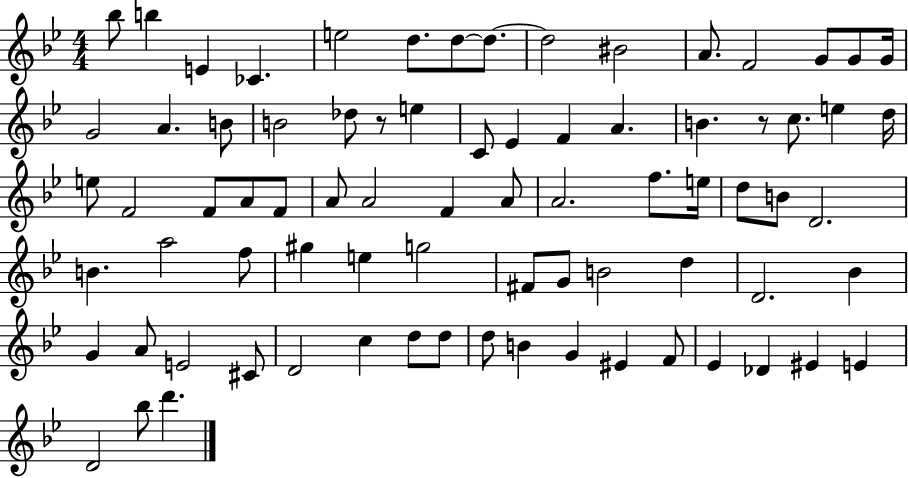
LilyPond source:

{
  \clef treble
  \numericTimeSignature
  \time 4/4
  \key bes \major
  bes''8 b''4 e'4 ces'4. | e''2 d''8. d''8~ d''8.~ | d''2 bis'2 | a'8. f'2 g'8 g'8 g'16 | \break g'2 a'4. b'8 | b'2 des''8 r8 e''4 | c'8 ees'4 f'4 a'4. | b'4. r8 c''8. e''4 d''16 | \break e''8 f'2 f'8 a'8 f'8 | a'8 a'2 f'4 a'8 | a'2. f''8. e''16 | d''8 b'8 d'2. | \break b'4. a''2 f''8 | gis''4 e''4 g''2 | fis'8 g'8 b'2 d''4 | d'2. bes'4 | \break g'4 a'8 e'2 cis'8 | d'2 c''4 d''8 d''8 | d''8 b'4 g'4 eis'4 f'8 | ees'4 des'4 eis'4 e'4 | \break d'2 bes''8 d'''4. | \bar "|."
}